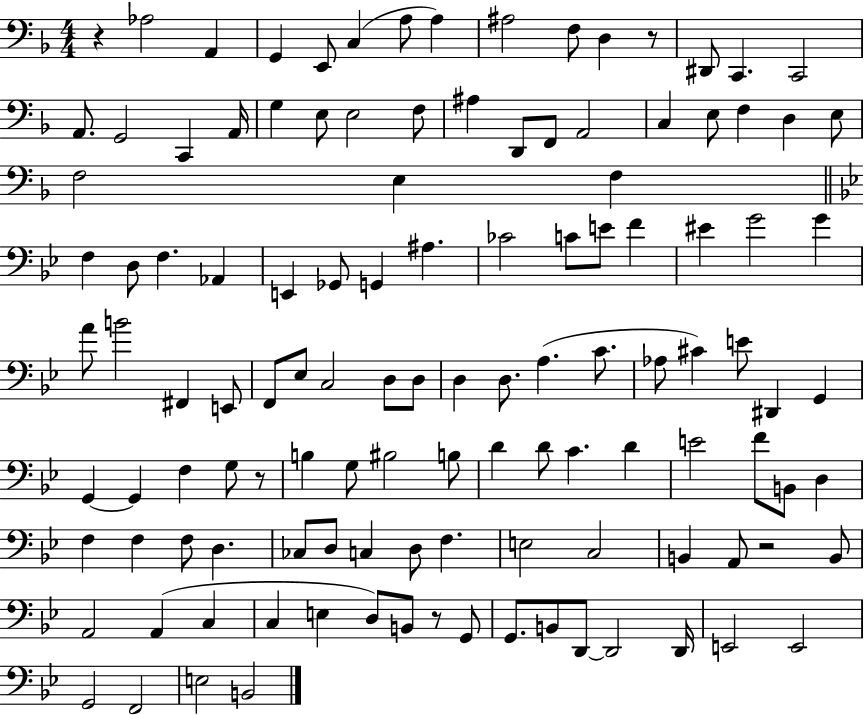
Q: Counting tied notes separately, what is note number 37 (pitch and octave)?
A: Ab2